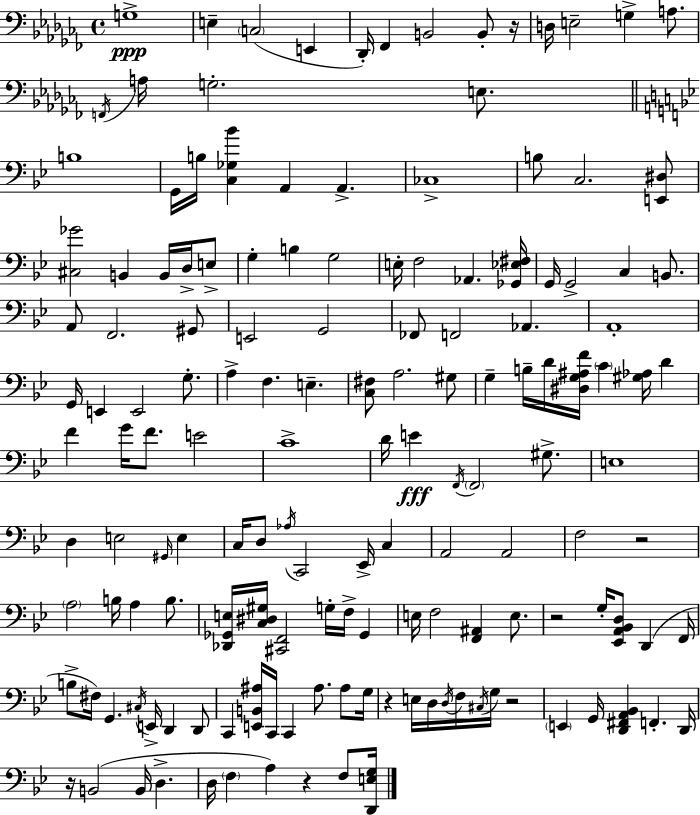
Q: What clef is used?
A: bass